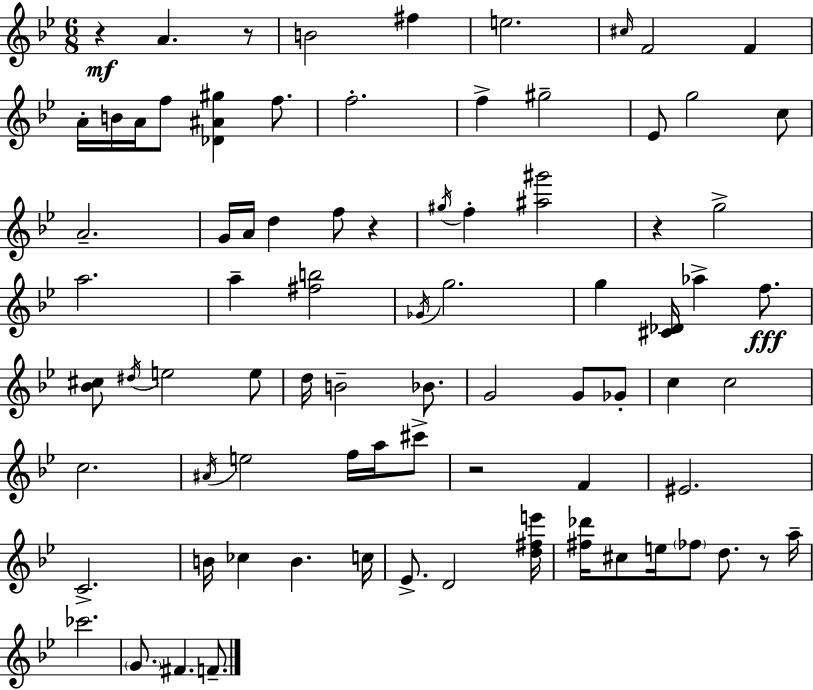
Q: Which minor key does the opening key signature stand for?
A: G minor